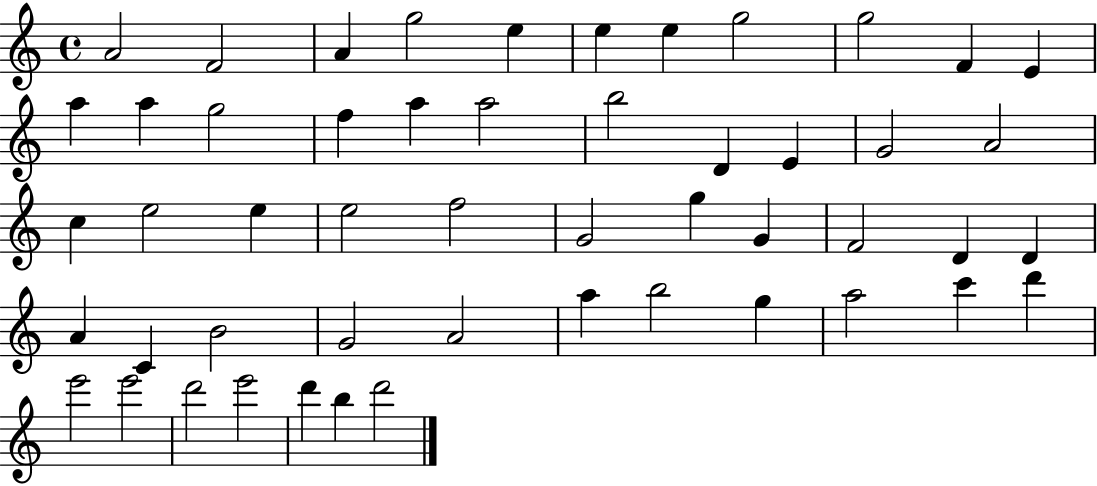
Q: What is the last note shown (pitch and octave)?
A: D6